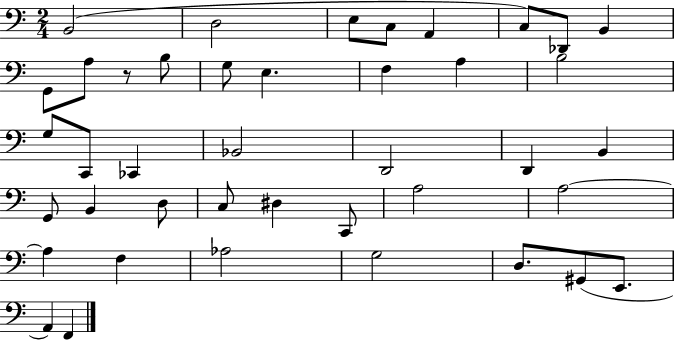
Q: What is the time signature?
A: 2/4